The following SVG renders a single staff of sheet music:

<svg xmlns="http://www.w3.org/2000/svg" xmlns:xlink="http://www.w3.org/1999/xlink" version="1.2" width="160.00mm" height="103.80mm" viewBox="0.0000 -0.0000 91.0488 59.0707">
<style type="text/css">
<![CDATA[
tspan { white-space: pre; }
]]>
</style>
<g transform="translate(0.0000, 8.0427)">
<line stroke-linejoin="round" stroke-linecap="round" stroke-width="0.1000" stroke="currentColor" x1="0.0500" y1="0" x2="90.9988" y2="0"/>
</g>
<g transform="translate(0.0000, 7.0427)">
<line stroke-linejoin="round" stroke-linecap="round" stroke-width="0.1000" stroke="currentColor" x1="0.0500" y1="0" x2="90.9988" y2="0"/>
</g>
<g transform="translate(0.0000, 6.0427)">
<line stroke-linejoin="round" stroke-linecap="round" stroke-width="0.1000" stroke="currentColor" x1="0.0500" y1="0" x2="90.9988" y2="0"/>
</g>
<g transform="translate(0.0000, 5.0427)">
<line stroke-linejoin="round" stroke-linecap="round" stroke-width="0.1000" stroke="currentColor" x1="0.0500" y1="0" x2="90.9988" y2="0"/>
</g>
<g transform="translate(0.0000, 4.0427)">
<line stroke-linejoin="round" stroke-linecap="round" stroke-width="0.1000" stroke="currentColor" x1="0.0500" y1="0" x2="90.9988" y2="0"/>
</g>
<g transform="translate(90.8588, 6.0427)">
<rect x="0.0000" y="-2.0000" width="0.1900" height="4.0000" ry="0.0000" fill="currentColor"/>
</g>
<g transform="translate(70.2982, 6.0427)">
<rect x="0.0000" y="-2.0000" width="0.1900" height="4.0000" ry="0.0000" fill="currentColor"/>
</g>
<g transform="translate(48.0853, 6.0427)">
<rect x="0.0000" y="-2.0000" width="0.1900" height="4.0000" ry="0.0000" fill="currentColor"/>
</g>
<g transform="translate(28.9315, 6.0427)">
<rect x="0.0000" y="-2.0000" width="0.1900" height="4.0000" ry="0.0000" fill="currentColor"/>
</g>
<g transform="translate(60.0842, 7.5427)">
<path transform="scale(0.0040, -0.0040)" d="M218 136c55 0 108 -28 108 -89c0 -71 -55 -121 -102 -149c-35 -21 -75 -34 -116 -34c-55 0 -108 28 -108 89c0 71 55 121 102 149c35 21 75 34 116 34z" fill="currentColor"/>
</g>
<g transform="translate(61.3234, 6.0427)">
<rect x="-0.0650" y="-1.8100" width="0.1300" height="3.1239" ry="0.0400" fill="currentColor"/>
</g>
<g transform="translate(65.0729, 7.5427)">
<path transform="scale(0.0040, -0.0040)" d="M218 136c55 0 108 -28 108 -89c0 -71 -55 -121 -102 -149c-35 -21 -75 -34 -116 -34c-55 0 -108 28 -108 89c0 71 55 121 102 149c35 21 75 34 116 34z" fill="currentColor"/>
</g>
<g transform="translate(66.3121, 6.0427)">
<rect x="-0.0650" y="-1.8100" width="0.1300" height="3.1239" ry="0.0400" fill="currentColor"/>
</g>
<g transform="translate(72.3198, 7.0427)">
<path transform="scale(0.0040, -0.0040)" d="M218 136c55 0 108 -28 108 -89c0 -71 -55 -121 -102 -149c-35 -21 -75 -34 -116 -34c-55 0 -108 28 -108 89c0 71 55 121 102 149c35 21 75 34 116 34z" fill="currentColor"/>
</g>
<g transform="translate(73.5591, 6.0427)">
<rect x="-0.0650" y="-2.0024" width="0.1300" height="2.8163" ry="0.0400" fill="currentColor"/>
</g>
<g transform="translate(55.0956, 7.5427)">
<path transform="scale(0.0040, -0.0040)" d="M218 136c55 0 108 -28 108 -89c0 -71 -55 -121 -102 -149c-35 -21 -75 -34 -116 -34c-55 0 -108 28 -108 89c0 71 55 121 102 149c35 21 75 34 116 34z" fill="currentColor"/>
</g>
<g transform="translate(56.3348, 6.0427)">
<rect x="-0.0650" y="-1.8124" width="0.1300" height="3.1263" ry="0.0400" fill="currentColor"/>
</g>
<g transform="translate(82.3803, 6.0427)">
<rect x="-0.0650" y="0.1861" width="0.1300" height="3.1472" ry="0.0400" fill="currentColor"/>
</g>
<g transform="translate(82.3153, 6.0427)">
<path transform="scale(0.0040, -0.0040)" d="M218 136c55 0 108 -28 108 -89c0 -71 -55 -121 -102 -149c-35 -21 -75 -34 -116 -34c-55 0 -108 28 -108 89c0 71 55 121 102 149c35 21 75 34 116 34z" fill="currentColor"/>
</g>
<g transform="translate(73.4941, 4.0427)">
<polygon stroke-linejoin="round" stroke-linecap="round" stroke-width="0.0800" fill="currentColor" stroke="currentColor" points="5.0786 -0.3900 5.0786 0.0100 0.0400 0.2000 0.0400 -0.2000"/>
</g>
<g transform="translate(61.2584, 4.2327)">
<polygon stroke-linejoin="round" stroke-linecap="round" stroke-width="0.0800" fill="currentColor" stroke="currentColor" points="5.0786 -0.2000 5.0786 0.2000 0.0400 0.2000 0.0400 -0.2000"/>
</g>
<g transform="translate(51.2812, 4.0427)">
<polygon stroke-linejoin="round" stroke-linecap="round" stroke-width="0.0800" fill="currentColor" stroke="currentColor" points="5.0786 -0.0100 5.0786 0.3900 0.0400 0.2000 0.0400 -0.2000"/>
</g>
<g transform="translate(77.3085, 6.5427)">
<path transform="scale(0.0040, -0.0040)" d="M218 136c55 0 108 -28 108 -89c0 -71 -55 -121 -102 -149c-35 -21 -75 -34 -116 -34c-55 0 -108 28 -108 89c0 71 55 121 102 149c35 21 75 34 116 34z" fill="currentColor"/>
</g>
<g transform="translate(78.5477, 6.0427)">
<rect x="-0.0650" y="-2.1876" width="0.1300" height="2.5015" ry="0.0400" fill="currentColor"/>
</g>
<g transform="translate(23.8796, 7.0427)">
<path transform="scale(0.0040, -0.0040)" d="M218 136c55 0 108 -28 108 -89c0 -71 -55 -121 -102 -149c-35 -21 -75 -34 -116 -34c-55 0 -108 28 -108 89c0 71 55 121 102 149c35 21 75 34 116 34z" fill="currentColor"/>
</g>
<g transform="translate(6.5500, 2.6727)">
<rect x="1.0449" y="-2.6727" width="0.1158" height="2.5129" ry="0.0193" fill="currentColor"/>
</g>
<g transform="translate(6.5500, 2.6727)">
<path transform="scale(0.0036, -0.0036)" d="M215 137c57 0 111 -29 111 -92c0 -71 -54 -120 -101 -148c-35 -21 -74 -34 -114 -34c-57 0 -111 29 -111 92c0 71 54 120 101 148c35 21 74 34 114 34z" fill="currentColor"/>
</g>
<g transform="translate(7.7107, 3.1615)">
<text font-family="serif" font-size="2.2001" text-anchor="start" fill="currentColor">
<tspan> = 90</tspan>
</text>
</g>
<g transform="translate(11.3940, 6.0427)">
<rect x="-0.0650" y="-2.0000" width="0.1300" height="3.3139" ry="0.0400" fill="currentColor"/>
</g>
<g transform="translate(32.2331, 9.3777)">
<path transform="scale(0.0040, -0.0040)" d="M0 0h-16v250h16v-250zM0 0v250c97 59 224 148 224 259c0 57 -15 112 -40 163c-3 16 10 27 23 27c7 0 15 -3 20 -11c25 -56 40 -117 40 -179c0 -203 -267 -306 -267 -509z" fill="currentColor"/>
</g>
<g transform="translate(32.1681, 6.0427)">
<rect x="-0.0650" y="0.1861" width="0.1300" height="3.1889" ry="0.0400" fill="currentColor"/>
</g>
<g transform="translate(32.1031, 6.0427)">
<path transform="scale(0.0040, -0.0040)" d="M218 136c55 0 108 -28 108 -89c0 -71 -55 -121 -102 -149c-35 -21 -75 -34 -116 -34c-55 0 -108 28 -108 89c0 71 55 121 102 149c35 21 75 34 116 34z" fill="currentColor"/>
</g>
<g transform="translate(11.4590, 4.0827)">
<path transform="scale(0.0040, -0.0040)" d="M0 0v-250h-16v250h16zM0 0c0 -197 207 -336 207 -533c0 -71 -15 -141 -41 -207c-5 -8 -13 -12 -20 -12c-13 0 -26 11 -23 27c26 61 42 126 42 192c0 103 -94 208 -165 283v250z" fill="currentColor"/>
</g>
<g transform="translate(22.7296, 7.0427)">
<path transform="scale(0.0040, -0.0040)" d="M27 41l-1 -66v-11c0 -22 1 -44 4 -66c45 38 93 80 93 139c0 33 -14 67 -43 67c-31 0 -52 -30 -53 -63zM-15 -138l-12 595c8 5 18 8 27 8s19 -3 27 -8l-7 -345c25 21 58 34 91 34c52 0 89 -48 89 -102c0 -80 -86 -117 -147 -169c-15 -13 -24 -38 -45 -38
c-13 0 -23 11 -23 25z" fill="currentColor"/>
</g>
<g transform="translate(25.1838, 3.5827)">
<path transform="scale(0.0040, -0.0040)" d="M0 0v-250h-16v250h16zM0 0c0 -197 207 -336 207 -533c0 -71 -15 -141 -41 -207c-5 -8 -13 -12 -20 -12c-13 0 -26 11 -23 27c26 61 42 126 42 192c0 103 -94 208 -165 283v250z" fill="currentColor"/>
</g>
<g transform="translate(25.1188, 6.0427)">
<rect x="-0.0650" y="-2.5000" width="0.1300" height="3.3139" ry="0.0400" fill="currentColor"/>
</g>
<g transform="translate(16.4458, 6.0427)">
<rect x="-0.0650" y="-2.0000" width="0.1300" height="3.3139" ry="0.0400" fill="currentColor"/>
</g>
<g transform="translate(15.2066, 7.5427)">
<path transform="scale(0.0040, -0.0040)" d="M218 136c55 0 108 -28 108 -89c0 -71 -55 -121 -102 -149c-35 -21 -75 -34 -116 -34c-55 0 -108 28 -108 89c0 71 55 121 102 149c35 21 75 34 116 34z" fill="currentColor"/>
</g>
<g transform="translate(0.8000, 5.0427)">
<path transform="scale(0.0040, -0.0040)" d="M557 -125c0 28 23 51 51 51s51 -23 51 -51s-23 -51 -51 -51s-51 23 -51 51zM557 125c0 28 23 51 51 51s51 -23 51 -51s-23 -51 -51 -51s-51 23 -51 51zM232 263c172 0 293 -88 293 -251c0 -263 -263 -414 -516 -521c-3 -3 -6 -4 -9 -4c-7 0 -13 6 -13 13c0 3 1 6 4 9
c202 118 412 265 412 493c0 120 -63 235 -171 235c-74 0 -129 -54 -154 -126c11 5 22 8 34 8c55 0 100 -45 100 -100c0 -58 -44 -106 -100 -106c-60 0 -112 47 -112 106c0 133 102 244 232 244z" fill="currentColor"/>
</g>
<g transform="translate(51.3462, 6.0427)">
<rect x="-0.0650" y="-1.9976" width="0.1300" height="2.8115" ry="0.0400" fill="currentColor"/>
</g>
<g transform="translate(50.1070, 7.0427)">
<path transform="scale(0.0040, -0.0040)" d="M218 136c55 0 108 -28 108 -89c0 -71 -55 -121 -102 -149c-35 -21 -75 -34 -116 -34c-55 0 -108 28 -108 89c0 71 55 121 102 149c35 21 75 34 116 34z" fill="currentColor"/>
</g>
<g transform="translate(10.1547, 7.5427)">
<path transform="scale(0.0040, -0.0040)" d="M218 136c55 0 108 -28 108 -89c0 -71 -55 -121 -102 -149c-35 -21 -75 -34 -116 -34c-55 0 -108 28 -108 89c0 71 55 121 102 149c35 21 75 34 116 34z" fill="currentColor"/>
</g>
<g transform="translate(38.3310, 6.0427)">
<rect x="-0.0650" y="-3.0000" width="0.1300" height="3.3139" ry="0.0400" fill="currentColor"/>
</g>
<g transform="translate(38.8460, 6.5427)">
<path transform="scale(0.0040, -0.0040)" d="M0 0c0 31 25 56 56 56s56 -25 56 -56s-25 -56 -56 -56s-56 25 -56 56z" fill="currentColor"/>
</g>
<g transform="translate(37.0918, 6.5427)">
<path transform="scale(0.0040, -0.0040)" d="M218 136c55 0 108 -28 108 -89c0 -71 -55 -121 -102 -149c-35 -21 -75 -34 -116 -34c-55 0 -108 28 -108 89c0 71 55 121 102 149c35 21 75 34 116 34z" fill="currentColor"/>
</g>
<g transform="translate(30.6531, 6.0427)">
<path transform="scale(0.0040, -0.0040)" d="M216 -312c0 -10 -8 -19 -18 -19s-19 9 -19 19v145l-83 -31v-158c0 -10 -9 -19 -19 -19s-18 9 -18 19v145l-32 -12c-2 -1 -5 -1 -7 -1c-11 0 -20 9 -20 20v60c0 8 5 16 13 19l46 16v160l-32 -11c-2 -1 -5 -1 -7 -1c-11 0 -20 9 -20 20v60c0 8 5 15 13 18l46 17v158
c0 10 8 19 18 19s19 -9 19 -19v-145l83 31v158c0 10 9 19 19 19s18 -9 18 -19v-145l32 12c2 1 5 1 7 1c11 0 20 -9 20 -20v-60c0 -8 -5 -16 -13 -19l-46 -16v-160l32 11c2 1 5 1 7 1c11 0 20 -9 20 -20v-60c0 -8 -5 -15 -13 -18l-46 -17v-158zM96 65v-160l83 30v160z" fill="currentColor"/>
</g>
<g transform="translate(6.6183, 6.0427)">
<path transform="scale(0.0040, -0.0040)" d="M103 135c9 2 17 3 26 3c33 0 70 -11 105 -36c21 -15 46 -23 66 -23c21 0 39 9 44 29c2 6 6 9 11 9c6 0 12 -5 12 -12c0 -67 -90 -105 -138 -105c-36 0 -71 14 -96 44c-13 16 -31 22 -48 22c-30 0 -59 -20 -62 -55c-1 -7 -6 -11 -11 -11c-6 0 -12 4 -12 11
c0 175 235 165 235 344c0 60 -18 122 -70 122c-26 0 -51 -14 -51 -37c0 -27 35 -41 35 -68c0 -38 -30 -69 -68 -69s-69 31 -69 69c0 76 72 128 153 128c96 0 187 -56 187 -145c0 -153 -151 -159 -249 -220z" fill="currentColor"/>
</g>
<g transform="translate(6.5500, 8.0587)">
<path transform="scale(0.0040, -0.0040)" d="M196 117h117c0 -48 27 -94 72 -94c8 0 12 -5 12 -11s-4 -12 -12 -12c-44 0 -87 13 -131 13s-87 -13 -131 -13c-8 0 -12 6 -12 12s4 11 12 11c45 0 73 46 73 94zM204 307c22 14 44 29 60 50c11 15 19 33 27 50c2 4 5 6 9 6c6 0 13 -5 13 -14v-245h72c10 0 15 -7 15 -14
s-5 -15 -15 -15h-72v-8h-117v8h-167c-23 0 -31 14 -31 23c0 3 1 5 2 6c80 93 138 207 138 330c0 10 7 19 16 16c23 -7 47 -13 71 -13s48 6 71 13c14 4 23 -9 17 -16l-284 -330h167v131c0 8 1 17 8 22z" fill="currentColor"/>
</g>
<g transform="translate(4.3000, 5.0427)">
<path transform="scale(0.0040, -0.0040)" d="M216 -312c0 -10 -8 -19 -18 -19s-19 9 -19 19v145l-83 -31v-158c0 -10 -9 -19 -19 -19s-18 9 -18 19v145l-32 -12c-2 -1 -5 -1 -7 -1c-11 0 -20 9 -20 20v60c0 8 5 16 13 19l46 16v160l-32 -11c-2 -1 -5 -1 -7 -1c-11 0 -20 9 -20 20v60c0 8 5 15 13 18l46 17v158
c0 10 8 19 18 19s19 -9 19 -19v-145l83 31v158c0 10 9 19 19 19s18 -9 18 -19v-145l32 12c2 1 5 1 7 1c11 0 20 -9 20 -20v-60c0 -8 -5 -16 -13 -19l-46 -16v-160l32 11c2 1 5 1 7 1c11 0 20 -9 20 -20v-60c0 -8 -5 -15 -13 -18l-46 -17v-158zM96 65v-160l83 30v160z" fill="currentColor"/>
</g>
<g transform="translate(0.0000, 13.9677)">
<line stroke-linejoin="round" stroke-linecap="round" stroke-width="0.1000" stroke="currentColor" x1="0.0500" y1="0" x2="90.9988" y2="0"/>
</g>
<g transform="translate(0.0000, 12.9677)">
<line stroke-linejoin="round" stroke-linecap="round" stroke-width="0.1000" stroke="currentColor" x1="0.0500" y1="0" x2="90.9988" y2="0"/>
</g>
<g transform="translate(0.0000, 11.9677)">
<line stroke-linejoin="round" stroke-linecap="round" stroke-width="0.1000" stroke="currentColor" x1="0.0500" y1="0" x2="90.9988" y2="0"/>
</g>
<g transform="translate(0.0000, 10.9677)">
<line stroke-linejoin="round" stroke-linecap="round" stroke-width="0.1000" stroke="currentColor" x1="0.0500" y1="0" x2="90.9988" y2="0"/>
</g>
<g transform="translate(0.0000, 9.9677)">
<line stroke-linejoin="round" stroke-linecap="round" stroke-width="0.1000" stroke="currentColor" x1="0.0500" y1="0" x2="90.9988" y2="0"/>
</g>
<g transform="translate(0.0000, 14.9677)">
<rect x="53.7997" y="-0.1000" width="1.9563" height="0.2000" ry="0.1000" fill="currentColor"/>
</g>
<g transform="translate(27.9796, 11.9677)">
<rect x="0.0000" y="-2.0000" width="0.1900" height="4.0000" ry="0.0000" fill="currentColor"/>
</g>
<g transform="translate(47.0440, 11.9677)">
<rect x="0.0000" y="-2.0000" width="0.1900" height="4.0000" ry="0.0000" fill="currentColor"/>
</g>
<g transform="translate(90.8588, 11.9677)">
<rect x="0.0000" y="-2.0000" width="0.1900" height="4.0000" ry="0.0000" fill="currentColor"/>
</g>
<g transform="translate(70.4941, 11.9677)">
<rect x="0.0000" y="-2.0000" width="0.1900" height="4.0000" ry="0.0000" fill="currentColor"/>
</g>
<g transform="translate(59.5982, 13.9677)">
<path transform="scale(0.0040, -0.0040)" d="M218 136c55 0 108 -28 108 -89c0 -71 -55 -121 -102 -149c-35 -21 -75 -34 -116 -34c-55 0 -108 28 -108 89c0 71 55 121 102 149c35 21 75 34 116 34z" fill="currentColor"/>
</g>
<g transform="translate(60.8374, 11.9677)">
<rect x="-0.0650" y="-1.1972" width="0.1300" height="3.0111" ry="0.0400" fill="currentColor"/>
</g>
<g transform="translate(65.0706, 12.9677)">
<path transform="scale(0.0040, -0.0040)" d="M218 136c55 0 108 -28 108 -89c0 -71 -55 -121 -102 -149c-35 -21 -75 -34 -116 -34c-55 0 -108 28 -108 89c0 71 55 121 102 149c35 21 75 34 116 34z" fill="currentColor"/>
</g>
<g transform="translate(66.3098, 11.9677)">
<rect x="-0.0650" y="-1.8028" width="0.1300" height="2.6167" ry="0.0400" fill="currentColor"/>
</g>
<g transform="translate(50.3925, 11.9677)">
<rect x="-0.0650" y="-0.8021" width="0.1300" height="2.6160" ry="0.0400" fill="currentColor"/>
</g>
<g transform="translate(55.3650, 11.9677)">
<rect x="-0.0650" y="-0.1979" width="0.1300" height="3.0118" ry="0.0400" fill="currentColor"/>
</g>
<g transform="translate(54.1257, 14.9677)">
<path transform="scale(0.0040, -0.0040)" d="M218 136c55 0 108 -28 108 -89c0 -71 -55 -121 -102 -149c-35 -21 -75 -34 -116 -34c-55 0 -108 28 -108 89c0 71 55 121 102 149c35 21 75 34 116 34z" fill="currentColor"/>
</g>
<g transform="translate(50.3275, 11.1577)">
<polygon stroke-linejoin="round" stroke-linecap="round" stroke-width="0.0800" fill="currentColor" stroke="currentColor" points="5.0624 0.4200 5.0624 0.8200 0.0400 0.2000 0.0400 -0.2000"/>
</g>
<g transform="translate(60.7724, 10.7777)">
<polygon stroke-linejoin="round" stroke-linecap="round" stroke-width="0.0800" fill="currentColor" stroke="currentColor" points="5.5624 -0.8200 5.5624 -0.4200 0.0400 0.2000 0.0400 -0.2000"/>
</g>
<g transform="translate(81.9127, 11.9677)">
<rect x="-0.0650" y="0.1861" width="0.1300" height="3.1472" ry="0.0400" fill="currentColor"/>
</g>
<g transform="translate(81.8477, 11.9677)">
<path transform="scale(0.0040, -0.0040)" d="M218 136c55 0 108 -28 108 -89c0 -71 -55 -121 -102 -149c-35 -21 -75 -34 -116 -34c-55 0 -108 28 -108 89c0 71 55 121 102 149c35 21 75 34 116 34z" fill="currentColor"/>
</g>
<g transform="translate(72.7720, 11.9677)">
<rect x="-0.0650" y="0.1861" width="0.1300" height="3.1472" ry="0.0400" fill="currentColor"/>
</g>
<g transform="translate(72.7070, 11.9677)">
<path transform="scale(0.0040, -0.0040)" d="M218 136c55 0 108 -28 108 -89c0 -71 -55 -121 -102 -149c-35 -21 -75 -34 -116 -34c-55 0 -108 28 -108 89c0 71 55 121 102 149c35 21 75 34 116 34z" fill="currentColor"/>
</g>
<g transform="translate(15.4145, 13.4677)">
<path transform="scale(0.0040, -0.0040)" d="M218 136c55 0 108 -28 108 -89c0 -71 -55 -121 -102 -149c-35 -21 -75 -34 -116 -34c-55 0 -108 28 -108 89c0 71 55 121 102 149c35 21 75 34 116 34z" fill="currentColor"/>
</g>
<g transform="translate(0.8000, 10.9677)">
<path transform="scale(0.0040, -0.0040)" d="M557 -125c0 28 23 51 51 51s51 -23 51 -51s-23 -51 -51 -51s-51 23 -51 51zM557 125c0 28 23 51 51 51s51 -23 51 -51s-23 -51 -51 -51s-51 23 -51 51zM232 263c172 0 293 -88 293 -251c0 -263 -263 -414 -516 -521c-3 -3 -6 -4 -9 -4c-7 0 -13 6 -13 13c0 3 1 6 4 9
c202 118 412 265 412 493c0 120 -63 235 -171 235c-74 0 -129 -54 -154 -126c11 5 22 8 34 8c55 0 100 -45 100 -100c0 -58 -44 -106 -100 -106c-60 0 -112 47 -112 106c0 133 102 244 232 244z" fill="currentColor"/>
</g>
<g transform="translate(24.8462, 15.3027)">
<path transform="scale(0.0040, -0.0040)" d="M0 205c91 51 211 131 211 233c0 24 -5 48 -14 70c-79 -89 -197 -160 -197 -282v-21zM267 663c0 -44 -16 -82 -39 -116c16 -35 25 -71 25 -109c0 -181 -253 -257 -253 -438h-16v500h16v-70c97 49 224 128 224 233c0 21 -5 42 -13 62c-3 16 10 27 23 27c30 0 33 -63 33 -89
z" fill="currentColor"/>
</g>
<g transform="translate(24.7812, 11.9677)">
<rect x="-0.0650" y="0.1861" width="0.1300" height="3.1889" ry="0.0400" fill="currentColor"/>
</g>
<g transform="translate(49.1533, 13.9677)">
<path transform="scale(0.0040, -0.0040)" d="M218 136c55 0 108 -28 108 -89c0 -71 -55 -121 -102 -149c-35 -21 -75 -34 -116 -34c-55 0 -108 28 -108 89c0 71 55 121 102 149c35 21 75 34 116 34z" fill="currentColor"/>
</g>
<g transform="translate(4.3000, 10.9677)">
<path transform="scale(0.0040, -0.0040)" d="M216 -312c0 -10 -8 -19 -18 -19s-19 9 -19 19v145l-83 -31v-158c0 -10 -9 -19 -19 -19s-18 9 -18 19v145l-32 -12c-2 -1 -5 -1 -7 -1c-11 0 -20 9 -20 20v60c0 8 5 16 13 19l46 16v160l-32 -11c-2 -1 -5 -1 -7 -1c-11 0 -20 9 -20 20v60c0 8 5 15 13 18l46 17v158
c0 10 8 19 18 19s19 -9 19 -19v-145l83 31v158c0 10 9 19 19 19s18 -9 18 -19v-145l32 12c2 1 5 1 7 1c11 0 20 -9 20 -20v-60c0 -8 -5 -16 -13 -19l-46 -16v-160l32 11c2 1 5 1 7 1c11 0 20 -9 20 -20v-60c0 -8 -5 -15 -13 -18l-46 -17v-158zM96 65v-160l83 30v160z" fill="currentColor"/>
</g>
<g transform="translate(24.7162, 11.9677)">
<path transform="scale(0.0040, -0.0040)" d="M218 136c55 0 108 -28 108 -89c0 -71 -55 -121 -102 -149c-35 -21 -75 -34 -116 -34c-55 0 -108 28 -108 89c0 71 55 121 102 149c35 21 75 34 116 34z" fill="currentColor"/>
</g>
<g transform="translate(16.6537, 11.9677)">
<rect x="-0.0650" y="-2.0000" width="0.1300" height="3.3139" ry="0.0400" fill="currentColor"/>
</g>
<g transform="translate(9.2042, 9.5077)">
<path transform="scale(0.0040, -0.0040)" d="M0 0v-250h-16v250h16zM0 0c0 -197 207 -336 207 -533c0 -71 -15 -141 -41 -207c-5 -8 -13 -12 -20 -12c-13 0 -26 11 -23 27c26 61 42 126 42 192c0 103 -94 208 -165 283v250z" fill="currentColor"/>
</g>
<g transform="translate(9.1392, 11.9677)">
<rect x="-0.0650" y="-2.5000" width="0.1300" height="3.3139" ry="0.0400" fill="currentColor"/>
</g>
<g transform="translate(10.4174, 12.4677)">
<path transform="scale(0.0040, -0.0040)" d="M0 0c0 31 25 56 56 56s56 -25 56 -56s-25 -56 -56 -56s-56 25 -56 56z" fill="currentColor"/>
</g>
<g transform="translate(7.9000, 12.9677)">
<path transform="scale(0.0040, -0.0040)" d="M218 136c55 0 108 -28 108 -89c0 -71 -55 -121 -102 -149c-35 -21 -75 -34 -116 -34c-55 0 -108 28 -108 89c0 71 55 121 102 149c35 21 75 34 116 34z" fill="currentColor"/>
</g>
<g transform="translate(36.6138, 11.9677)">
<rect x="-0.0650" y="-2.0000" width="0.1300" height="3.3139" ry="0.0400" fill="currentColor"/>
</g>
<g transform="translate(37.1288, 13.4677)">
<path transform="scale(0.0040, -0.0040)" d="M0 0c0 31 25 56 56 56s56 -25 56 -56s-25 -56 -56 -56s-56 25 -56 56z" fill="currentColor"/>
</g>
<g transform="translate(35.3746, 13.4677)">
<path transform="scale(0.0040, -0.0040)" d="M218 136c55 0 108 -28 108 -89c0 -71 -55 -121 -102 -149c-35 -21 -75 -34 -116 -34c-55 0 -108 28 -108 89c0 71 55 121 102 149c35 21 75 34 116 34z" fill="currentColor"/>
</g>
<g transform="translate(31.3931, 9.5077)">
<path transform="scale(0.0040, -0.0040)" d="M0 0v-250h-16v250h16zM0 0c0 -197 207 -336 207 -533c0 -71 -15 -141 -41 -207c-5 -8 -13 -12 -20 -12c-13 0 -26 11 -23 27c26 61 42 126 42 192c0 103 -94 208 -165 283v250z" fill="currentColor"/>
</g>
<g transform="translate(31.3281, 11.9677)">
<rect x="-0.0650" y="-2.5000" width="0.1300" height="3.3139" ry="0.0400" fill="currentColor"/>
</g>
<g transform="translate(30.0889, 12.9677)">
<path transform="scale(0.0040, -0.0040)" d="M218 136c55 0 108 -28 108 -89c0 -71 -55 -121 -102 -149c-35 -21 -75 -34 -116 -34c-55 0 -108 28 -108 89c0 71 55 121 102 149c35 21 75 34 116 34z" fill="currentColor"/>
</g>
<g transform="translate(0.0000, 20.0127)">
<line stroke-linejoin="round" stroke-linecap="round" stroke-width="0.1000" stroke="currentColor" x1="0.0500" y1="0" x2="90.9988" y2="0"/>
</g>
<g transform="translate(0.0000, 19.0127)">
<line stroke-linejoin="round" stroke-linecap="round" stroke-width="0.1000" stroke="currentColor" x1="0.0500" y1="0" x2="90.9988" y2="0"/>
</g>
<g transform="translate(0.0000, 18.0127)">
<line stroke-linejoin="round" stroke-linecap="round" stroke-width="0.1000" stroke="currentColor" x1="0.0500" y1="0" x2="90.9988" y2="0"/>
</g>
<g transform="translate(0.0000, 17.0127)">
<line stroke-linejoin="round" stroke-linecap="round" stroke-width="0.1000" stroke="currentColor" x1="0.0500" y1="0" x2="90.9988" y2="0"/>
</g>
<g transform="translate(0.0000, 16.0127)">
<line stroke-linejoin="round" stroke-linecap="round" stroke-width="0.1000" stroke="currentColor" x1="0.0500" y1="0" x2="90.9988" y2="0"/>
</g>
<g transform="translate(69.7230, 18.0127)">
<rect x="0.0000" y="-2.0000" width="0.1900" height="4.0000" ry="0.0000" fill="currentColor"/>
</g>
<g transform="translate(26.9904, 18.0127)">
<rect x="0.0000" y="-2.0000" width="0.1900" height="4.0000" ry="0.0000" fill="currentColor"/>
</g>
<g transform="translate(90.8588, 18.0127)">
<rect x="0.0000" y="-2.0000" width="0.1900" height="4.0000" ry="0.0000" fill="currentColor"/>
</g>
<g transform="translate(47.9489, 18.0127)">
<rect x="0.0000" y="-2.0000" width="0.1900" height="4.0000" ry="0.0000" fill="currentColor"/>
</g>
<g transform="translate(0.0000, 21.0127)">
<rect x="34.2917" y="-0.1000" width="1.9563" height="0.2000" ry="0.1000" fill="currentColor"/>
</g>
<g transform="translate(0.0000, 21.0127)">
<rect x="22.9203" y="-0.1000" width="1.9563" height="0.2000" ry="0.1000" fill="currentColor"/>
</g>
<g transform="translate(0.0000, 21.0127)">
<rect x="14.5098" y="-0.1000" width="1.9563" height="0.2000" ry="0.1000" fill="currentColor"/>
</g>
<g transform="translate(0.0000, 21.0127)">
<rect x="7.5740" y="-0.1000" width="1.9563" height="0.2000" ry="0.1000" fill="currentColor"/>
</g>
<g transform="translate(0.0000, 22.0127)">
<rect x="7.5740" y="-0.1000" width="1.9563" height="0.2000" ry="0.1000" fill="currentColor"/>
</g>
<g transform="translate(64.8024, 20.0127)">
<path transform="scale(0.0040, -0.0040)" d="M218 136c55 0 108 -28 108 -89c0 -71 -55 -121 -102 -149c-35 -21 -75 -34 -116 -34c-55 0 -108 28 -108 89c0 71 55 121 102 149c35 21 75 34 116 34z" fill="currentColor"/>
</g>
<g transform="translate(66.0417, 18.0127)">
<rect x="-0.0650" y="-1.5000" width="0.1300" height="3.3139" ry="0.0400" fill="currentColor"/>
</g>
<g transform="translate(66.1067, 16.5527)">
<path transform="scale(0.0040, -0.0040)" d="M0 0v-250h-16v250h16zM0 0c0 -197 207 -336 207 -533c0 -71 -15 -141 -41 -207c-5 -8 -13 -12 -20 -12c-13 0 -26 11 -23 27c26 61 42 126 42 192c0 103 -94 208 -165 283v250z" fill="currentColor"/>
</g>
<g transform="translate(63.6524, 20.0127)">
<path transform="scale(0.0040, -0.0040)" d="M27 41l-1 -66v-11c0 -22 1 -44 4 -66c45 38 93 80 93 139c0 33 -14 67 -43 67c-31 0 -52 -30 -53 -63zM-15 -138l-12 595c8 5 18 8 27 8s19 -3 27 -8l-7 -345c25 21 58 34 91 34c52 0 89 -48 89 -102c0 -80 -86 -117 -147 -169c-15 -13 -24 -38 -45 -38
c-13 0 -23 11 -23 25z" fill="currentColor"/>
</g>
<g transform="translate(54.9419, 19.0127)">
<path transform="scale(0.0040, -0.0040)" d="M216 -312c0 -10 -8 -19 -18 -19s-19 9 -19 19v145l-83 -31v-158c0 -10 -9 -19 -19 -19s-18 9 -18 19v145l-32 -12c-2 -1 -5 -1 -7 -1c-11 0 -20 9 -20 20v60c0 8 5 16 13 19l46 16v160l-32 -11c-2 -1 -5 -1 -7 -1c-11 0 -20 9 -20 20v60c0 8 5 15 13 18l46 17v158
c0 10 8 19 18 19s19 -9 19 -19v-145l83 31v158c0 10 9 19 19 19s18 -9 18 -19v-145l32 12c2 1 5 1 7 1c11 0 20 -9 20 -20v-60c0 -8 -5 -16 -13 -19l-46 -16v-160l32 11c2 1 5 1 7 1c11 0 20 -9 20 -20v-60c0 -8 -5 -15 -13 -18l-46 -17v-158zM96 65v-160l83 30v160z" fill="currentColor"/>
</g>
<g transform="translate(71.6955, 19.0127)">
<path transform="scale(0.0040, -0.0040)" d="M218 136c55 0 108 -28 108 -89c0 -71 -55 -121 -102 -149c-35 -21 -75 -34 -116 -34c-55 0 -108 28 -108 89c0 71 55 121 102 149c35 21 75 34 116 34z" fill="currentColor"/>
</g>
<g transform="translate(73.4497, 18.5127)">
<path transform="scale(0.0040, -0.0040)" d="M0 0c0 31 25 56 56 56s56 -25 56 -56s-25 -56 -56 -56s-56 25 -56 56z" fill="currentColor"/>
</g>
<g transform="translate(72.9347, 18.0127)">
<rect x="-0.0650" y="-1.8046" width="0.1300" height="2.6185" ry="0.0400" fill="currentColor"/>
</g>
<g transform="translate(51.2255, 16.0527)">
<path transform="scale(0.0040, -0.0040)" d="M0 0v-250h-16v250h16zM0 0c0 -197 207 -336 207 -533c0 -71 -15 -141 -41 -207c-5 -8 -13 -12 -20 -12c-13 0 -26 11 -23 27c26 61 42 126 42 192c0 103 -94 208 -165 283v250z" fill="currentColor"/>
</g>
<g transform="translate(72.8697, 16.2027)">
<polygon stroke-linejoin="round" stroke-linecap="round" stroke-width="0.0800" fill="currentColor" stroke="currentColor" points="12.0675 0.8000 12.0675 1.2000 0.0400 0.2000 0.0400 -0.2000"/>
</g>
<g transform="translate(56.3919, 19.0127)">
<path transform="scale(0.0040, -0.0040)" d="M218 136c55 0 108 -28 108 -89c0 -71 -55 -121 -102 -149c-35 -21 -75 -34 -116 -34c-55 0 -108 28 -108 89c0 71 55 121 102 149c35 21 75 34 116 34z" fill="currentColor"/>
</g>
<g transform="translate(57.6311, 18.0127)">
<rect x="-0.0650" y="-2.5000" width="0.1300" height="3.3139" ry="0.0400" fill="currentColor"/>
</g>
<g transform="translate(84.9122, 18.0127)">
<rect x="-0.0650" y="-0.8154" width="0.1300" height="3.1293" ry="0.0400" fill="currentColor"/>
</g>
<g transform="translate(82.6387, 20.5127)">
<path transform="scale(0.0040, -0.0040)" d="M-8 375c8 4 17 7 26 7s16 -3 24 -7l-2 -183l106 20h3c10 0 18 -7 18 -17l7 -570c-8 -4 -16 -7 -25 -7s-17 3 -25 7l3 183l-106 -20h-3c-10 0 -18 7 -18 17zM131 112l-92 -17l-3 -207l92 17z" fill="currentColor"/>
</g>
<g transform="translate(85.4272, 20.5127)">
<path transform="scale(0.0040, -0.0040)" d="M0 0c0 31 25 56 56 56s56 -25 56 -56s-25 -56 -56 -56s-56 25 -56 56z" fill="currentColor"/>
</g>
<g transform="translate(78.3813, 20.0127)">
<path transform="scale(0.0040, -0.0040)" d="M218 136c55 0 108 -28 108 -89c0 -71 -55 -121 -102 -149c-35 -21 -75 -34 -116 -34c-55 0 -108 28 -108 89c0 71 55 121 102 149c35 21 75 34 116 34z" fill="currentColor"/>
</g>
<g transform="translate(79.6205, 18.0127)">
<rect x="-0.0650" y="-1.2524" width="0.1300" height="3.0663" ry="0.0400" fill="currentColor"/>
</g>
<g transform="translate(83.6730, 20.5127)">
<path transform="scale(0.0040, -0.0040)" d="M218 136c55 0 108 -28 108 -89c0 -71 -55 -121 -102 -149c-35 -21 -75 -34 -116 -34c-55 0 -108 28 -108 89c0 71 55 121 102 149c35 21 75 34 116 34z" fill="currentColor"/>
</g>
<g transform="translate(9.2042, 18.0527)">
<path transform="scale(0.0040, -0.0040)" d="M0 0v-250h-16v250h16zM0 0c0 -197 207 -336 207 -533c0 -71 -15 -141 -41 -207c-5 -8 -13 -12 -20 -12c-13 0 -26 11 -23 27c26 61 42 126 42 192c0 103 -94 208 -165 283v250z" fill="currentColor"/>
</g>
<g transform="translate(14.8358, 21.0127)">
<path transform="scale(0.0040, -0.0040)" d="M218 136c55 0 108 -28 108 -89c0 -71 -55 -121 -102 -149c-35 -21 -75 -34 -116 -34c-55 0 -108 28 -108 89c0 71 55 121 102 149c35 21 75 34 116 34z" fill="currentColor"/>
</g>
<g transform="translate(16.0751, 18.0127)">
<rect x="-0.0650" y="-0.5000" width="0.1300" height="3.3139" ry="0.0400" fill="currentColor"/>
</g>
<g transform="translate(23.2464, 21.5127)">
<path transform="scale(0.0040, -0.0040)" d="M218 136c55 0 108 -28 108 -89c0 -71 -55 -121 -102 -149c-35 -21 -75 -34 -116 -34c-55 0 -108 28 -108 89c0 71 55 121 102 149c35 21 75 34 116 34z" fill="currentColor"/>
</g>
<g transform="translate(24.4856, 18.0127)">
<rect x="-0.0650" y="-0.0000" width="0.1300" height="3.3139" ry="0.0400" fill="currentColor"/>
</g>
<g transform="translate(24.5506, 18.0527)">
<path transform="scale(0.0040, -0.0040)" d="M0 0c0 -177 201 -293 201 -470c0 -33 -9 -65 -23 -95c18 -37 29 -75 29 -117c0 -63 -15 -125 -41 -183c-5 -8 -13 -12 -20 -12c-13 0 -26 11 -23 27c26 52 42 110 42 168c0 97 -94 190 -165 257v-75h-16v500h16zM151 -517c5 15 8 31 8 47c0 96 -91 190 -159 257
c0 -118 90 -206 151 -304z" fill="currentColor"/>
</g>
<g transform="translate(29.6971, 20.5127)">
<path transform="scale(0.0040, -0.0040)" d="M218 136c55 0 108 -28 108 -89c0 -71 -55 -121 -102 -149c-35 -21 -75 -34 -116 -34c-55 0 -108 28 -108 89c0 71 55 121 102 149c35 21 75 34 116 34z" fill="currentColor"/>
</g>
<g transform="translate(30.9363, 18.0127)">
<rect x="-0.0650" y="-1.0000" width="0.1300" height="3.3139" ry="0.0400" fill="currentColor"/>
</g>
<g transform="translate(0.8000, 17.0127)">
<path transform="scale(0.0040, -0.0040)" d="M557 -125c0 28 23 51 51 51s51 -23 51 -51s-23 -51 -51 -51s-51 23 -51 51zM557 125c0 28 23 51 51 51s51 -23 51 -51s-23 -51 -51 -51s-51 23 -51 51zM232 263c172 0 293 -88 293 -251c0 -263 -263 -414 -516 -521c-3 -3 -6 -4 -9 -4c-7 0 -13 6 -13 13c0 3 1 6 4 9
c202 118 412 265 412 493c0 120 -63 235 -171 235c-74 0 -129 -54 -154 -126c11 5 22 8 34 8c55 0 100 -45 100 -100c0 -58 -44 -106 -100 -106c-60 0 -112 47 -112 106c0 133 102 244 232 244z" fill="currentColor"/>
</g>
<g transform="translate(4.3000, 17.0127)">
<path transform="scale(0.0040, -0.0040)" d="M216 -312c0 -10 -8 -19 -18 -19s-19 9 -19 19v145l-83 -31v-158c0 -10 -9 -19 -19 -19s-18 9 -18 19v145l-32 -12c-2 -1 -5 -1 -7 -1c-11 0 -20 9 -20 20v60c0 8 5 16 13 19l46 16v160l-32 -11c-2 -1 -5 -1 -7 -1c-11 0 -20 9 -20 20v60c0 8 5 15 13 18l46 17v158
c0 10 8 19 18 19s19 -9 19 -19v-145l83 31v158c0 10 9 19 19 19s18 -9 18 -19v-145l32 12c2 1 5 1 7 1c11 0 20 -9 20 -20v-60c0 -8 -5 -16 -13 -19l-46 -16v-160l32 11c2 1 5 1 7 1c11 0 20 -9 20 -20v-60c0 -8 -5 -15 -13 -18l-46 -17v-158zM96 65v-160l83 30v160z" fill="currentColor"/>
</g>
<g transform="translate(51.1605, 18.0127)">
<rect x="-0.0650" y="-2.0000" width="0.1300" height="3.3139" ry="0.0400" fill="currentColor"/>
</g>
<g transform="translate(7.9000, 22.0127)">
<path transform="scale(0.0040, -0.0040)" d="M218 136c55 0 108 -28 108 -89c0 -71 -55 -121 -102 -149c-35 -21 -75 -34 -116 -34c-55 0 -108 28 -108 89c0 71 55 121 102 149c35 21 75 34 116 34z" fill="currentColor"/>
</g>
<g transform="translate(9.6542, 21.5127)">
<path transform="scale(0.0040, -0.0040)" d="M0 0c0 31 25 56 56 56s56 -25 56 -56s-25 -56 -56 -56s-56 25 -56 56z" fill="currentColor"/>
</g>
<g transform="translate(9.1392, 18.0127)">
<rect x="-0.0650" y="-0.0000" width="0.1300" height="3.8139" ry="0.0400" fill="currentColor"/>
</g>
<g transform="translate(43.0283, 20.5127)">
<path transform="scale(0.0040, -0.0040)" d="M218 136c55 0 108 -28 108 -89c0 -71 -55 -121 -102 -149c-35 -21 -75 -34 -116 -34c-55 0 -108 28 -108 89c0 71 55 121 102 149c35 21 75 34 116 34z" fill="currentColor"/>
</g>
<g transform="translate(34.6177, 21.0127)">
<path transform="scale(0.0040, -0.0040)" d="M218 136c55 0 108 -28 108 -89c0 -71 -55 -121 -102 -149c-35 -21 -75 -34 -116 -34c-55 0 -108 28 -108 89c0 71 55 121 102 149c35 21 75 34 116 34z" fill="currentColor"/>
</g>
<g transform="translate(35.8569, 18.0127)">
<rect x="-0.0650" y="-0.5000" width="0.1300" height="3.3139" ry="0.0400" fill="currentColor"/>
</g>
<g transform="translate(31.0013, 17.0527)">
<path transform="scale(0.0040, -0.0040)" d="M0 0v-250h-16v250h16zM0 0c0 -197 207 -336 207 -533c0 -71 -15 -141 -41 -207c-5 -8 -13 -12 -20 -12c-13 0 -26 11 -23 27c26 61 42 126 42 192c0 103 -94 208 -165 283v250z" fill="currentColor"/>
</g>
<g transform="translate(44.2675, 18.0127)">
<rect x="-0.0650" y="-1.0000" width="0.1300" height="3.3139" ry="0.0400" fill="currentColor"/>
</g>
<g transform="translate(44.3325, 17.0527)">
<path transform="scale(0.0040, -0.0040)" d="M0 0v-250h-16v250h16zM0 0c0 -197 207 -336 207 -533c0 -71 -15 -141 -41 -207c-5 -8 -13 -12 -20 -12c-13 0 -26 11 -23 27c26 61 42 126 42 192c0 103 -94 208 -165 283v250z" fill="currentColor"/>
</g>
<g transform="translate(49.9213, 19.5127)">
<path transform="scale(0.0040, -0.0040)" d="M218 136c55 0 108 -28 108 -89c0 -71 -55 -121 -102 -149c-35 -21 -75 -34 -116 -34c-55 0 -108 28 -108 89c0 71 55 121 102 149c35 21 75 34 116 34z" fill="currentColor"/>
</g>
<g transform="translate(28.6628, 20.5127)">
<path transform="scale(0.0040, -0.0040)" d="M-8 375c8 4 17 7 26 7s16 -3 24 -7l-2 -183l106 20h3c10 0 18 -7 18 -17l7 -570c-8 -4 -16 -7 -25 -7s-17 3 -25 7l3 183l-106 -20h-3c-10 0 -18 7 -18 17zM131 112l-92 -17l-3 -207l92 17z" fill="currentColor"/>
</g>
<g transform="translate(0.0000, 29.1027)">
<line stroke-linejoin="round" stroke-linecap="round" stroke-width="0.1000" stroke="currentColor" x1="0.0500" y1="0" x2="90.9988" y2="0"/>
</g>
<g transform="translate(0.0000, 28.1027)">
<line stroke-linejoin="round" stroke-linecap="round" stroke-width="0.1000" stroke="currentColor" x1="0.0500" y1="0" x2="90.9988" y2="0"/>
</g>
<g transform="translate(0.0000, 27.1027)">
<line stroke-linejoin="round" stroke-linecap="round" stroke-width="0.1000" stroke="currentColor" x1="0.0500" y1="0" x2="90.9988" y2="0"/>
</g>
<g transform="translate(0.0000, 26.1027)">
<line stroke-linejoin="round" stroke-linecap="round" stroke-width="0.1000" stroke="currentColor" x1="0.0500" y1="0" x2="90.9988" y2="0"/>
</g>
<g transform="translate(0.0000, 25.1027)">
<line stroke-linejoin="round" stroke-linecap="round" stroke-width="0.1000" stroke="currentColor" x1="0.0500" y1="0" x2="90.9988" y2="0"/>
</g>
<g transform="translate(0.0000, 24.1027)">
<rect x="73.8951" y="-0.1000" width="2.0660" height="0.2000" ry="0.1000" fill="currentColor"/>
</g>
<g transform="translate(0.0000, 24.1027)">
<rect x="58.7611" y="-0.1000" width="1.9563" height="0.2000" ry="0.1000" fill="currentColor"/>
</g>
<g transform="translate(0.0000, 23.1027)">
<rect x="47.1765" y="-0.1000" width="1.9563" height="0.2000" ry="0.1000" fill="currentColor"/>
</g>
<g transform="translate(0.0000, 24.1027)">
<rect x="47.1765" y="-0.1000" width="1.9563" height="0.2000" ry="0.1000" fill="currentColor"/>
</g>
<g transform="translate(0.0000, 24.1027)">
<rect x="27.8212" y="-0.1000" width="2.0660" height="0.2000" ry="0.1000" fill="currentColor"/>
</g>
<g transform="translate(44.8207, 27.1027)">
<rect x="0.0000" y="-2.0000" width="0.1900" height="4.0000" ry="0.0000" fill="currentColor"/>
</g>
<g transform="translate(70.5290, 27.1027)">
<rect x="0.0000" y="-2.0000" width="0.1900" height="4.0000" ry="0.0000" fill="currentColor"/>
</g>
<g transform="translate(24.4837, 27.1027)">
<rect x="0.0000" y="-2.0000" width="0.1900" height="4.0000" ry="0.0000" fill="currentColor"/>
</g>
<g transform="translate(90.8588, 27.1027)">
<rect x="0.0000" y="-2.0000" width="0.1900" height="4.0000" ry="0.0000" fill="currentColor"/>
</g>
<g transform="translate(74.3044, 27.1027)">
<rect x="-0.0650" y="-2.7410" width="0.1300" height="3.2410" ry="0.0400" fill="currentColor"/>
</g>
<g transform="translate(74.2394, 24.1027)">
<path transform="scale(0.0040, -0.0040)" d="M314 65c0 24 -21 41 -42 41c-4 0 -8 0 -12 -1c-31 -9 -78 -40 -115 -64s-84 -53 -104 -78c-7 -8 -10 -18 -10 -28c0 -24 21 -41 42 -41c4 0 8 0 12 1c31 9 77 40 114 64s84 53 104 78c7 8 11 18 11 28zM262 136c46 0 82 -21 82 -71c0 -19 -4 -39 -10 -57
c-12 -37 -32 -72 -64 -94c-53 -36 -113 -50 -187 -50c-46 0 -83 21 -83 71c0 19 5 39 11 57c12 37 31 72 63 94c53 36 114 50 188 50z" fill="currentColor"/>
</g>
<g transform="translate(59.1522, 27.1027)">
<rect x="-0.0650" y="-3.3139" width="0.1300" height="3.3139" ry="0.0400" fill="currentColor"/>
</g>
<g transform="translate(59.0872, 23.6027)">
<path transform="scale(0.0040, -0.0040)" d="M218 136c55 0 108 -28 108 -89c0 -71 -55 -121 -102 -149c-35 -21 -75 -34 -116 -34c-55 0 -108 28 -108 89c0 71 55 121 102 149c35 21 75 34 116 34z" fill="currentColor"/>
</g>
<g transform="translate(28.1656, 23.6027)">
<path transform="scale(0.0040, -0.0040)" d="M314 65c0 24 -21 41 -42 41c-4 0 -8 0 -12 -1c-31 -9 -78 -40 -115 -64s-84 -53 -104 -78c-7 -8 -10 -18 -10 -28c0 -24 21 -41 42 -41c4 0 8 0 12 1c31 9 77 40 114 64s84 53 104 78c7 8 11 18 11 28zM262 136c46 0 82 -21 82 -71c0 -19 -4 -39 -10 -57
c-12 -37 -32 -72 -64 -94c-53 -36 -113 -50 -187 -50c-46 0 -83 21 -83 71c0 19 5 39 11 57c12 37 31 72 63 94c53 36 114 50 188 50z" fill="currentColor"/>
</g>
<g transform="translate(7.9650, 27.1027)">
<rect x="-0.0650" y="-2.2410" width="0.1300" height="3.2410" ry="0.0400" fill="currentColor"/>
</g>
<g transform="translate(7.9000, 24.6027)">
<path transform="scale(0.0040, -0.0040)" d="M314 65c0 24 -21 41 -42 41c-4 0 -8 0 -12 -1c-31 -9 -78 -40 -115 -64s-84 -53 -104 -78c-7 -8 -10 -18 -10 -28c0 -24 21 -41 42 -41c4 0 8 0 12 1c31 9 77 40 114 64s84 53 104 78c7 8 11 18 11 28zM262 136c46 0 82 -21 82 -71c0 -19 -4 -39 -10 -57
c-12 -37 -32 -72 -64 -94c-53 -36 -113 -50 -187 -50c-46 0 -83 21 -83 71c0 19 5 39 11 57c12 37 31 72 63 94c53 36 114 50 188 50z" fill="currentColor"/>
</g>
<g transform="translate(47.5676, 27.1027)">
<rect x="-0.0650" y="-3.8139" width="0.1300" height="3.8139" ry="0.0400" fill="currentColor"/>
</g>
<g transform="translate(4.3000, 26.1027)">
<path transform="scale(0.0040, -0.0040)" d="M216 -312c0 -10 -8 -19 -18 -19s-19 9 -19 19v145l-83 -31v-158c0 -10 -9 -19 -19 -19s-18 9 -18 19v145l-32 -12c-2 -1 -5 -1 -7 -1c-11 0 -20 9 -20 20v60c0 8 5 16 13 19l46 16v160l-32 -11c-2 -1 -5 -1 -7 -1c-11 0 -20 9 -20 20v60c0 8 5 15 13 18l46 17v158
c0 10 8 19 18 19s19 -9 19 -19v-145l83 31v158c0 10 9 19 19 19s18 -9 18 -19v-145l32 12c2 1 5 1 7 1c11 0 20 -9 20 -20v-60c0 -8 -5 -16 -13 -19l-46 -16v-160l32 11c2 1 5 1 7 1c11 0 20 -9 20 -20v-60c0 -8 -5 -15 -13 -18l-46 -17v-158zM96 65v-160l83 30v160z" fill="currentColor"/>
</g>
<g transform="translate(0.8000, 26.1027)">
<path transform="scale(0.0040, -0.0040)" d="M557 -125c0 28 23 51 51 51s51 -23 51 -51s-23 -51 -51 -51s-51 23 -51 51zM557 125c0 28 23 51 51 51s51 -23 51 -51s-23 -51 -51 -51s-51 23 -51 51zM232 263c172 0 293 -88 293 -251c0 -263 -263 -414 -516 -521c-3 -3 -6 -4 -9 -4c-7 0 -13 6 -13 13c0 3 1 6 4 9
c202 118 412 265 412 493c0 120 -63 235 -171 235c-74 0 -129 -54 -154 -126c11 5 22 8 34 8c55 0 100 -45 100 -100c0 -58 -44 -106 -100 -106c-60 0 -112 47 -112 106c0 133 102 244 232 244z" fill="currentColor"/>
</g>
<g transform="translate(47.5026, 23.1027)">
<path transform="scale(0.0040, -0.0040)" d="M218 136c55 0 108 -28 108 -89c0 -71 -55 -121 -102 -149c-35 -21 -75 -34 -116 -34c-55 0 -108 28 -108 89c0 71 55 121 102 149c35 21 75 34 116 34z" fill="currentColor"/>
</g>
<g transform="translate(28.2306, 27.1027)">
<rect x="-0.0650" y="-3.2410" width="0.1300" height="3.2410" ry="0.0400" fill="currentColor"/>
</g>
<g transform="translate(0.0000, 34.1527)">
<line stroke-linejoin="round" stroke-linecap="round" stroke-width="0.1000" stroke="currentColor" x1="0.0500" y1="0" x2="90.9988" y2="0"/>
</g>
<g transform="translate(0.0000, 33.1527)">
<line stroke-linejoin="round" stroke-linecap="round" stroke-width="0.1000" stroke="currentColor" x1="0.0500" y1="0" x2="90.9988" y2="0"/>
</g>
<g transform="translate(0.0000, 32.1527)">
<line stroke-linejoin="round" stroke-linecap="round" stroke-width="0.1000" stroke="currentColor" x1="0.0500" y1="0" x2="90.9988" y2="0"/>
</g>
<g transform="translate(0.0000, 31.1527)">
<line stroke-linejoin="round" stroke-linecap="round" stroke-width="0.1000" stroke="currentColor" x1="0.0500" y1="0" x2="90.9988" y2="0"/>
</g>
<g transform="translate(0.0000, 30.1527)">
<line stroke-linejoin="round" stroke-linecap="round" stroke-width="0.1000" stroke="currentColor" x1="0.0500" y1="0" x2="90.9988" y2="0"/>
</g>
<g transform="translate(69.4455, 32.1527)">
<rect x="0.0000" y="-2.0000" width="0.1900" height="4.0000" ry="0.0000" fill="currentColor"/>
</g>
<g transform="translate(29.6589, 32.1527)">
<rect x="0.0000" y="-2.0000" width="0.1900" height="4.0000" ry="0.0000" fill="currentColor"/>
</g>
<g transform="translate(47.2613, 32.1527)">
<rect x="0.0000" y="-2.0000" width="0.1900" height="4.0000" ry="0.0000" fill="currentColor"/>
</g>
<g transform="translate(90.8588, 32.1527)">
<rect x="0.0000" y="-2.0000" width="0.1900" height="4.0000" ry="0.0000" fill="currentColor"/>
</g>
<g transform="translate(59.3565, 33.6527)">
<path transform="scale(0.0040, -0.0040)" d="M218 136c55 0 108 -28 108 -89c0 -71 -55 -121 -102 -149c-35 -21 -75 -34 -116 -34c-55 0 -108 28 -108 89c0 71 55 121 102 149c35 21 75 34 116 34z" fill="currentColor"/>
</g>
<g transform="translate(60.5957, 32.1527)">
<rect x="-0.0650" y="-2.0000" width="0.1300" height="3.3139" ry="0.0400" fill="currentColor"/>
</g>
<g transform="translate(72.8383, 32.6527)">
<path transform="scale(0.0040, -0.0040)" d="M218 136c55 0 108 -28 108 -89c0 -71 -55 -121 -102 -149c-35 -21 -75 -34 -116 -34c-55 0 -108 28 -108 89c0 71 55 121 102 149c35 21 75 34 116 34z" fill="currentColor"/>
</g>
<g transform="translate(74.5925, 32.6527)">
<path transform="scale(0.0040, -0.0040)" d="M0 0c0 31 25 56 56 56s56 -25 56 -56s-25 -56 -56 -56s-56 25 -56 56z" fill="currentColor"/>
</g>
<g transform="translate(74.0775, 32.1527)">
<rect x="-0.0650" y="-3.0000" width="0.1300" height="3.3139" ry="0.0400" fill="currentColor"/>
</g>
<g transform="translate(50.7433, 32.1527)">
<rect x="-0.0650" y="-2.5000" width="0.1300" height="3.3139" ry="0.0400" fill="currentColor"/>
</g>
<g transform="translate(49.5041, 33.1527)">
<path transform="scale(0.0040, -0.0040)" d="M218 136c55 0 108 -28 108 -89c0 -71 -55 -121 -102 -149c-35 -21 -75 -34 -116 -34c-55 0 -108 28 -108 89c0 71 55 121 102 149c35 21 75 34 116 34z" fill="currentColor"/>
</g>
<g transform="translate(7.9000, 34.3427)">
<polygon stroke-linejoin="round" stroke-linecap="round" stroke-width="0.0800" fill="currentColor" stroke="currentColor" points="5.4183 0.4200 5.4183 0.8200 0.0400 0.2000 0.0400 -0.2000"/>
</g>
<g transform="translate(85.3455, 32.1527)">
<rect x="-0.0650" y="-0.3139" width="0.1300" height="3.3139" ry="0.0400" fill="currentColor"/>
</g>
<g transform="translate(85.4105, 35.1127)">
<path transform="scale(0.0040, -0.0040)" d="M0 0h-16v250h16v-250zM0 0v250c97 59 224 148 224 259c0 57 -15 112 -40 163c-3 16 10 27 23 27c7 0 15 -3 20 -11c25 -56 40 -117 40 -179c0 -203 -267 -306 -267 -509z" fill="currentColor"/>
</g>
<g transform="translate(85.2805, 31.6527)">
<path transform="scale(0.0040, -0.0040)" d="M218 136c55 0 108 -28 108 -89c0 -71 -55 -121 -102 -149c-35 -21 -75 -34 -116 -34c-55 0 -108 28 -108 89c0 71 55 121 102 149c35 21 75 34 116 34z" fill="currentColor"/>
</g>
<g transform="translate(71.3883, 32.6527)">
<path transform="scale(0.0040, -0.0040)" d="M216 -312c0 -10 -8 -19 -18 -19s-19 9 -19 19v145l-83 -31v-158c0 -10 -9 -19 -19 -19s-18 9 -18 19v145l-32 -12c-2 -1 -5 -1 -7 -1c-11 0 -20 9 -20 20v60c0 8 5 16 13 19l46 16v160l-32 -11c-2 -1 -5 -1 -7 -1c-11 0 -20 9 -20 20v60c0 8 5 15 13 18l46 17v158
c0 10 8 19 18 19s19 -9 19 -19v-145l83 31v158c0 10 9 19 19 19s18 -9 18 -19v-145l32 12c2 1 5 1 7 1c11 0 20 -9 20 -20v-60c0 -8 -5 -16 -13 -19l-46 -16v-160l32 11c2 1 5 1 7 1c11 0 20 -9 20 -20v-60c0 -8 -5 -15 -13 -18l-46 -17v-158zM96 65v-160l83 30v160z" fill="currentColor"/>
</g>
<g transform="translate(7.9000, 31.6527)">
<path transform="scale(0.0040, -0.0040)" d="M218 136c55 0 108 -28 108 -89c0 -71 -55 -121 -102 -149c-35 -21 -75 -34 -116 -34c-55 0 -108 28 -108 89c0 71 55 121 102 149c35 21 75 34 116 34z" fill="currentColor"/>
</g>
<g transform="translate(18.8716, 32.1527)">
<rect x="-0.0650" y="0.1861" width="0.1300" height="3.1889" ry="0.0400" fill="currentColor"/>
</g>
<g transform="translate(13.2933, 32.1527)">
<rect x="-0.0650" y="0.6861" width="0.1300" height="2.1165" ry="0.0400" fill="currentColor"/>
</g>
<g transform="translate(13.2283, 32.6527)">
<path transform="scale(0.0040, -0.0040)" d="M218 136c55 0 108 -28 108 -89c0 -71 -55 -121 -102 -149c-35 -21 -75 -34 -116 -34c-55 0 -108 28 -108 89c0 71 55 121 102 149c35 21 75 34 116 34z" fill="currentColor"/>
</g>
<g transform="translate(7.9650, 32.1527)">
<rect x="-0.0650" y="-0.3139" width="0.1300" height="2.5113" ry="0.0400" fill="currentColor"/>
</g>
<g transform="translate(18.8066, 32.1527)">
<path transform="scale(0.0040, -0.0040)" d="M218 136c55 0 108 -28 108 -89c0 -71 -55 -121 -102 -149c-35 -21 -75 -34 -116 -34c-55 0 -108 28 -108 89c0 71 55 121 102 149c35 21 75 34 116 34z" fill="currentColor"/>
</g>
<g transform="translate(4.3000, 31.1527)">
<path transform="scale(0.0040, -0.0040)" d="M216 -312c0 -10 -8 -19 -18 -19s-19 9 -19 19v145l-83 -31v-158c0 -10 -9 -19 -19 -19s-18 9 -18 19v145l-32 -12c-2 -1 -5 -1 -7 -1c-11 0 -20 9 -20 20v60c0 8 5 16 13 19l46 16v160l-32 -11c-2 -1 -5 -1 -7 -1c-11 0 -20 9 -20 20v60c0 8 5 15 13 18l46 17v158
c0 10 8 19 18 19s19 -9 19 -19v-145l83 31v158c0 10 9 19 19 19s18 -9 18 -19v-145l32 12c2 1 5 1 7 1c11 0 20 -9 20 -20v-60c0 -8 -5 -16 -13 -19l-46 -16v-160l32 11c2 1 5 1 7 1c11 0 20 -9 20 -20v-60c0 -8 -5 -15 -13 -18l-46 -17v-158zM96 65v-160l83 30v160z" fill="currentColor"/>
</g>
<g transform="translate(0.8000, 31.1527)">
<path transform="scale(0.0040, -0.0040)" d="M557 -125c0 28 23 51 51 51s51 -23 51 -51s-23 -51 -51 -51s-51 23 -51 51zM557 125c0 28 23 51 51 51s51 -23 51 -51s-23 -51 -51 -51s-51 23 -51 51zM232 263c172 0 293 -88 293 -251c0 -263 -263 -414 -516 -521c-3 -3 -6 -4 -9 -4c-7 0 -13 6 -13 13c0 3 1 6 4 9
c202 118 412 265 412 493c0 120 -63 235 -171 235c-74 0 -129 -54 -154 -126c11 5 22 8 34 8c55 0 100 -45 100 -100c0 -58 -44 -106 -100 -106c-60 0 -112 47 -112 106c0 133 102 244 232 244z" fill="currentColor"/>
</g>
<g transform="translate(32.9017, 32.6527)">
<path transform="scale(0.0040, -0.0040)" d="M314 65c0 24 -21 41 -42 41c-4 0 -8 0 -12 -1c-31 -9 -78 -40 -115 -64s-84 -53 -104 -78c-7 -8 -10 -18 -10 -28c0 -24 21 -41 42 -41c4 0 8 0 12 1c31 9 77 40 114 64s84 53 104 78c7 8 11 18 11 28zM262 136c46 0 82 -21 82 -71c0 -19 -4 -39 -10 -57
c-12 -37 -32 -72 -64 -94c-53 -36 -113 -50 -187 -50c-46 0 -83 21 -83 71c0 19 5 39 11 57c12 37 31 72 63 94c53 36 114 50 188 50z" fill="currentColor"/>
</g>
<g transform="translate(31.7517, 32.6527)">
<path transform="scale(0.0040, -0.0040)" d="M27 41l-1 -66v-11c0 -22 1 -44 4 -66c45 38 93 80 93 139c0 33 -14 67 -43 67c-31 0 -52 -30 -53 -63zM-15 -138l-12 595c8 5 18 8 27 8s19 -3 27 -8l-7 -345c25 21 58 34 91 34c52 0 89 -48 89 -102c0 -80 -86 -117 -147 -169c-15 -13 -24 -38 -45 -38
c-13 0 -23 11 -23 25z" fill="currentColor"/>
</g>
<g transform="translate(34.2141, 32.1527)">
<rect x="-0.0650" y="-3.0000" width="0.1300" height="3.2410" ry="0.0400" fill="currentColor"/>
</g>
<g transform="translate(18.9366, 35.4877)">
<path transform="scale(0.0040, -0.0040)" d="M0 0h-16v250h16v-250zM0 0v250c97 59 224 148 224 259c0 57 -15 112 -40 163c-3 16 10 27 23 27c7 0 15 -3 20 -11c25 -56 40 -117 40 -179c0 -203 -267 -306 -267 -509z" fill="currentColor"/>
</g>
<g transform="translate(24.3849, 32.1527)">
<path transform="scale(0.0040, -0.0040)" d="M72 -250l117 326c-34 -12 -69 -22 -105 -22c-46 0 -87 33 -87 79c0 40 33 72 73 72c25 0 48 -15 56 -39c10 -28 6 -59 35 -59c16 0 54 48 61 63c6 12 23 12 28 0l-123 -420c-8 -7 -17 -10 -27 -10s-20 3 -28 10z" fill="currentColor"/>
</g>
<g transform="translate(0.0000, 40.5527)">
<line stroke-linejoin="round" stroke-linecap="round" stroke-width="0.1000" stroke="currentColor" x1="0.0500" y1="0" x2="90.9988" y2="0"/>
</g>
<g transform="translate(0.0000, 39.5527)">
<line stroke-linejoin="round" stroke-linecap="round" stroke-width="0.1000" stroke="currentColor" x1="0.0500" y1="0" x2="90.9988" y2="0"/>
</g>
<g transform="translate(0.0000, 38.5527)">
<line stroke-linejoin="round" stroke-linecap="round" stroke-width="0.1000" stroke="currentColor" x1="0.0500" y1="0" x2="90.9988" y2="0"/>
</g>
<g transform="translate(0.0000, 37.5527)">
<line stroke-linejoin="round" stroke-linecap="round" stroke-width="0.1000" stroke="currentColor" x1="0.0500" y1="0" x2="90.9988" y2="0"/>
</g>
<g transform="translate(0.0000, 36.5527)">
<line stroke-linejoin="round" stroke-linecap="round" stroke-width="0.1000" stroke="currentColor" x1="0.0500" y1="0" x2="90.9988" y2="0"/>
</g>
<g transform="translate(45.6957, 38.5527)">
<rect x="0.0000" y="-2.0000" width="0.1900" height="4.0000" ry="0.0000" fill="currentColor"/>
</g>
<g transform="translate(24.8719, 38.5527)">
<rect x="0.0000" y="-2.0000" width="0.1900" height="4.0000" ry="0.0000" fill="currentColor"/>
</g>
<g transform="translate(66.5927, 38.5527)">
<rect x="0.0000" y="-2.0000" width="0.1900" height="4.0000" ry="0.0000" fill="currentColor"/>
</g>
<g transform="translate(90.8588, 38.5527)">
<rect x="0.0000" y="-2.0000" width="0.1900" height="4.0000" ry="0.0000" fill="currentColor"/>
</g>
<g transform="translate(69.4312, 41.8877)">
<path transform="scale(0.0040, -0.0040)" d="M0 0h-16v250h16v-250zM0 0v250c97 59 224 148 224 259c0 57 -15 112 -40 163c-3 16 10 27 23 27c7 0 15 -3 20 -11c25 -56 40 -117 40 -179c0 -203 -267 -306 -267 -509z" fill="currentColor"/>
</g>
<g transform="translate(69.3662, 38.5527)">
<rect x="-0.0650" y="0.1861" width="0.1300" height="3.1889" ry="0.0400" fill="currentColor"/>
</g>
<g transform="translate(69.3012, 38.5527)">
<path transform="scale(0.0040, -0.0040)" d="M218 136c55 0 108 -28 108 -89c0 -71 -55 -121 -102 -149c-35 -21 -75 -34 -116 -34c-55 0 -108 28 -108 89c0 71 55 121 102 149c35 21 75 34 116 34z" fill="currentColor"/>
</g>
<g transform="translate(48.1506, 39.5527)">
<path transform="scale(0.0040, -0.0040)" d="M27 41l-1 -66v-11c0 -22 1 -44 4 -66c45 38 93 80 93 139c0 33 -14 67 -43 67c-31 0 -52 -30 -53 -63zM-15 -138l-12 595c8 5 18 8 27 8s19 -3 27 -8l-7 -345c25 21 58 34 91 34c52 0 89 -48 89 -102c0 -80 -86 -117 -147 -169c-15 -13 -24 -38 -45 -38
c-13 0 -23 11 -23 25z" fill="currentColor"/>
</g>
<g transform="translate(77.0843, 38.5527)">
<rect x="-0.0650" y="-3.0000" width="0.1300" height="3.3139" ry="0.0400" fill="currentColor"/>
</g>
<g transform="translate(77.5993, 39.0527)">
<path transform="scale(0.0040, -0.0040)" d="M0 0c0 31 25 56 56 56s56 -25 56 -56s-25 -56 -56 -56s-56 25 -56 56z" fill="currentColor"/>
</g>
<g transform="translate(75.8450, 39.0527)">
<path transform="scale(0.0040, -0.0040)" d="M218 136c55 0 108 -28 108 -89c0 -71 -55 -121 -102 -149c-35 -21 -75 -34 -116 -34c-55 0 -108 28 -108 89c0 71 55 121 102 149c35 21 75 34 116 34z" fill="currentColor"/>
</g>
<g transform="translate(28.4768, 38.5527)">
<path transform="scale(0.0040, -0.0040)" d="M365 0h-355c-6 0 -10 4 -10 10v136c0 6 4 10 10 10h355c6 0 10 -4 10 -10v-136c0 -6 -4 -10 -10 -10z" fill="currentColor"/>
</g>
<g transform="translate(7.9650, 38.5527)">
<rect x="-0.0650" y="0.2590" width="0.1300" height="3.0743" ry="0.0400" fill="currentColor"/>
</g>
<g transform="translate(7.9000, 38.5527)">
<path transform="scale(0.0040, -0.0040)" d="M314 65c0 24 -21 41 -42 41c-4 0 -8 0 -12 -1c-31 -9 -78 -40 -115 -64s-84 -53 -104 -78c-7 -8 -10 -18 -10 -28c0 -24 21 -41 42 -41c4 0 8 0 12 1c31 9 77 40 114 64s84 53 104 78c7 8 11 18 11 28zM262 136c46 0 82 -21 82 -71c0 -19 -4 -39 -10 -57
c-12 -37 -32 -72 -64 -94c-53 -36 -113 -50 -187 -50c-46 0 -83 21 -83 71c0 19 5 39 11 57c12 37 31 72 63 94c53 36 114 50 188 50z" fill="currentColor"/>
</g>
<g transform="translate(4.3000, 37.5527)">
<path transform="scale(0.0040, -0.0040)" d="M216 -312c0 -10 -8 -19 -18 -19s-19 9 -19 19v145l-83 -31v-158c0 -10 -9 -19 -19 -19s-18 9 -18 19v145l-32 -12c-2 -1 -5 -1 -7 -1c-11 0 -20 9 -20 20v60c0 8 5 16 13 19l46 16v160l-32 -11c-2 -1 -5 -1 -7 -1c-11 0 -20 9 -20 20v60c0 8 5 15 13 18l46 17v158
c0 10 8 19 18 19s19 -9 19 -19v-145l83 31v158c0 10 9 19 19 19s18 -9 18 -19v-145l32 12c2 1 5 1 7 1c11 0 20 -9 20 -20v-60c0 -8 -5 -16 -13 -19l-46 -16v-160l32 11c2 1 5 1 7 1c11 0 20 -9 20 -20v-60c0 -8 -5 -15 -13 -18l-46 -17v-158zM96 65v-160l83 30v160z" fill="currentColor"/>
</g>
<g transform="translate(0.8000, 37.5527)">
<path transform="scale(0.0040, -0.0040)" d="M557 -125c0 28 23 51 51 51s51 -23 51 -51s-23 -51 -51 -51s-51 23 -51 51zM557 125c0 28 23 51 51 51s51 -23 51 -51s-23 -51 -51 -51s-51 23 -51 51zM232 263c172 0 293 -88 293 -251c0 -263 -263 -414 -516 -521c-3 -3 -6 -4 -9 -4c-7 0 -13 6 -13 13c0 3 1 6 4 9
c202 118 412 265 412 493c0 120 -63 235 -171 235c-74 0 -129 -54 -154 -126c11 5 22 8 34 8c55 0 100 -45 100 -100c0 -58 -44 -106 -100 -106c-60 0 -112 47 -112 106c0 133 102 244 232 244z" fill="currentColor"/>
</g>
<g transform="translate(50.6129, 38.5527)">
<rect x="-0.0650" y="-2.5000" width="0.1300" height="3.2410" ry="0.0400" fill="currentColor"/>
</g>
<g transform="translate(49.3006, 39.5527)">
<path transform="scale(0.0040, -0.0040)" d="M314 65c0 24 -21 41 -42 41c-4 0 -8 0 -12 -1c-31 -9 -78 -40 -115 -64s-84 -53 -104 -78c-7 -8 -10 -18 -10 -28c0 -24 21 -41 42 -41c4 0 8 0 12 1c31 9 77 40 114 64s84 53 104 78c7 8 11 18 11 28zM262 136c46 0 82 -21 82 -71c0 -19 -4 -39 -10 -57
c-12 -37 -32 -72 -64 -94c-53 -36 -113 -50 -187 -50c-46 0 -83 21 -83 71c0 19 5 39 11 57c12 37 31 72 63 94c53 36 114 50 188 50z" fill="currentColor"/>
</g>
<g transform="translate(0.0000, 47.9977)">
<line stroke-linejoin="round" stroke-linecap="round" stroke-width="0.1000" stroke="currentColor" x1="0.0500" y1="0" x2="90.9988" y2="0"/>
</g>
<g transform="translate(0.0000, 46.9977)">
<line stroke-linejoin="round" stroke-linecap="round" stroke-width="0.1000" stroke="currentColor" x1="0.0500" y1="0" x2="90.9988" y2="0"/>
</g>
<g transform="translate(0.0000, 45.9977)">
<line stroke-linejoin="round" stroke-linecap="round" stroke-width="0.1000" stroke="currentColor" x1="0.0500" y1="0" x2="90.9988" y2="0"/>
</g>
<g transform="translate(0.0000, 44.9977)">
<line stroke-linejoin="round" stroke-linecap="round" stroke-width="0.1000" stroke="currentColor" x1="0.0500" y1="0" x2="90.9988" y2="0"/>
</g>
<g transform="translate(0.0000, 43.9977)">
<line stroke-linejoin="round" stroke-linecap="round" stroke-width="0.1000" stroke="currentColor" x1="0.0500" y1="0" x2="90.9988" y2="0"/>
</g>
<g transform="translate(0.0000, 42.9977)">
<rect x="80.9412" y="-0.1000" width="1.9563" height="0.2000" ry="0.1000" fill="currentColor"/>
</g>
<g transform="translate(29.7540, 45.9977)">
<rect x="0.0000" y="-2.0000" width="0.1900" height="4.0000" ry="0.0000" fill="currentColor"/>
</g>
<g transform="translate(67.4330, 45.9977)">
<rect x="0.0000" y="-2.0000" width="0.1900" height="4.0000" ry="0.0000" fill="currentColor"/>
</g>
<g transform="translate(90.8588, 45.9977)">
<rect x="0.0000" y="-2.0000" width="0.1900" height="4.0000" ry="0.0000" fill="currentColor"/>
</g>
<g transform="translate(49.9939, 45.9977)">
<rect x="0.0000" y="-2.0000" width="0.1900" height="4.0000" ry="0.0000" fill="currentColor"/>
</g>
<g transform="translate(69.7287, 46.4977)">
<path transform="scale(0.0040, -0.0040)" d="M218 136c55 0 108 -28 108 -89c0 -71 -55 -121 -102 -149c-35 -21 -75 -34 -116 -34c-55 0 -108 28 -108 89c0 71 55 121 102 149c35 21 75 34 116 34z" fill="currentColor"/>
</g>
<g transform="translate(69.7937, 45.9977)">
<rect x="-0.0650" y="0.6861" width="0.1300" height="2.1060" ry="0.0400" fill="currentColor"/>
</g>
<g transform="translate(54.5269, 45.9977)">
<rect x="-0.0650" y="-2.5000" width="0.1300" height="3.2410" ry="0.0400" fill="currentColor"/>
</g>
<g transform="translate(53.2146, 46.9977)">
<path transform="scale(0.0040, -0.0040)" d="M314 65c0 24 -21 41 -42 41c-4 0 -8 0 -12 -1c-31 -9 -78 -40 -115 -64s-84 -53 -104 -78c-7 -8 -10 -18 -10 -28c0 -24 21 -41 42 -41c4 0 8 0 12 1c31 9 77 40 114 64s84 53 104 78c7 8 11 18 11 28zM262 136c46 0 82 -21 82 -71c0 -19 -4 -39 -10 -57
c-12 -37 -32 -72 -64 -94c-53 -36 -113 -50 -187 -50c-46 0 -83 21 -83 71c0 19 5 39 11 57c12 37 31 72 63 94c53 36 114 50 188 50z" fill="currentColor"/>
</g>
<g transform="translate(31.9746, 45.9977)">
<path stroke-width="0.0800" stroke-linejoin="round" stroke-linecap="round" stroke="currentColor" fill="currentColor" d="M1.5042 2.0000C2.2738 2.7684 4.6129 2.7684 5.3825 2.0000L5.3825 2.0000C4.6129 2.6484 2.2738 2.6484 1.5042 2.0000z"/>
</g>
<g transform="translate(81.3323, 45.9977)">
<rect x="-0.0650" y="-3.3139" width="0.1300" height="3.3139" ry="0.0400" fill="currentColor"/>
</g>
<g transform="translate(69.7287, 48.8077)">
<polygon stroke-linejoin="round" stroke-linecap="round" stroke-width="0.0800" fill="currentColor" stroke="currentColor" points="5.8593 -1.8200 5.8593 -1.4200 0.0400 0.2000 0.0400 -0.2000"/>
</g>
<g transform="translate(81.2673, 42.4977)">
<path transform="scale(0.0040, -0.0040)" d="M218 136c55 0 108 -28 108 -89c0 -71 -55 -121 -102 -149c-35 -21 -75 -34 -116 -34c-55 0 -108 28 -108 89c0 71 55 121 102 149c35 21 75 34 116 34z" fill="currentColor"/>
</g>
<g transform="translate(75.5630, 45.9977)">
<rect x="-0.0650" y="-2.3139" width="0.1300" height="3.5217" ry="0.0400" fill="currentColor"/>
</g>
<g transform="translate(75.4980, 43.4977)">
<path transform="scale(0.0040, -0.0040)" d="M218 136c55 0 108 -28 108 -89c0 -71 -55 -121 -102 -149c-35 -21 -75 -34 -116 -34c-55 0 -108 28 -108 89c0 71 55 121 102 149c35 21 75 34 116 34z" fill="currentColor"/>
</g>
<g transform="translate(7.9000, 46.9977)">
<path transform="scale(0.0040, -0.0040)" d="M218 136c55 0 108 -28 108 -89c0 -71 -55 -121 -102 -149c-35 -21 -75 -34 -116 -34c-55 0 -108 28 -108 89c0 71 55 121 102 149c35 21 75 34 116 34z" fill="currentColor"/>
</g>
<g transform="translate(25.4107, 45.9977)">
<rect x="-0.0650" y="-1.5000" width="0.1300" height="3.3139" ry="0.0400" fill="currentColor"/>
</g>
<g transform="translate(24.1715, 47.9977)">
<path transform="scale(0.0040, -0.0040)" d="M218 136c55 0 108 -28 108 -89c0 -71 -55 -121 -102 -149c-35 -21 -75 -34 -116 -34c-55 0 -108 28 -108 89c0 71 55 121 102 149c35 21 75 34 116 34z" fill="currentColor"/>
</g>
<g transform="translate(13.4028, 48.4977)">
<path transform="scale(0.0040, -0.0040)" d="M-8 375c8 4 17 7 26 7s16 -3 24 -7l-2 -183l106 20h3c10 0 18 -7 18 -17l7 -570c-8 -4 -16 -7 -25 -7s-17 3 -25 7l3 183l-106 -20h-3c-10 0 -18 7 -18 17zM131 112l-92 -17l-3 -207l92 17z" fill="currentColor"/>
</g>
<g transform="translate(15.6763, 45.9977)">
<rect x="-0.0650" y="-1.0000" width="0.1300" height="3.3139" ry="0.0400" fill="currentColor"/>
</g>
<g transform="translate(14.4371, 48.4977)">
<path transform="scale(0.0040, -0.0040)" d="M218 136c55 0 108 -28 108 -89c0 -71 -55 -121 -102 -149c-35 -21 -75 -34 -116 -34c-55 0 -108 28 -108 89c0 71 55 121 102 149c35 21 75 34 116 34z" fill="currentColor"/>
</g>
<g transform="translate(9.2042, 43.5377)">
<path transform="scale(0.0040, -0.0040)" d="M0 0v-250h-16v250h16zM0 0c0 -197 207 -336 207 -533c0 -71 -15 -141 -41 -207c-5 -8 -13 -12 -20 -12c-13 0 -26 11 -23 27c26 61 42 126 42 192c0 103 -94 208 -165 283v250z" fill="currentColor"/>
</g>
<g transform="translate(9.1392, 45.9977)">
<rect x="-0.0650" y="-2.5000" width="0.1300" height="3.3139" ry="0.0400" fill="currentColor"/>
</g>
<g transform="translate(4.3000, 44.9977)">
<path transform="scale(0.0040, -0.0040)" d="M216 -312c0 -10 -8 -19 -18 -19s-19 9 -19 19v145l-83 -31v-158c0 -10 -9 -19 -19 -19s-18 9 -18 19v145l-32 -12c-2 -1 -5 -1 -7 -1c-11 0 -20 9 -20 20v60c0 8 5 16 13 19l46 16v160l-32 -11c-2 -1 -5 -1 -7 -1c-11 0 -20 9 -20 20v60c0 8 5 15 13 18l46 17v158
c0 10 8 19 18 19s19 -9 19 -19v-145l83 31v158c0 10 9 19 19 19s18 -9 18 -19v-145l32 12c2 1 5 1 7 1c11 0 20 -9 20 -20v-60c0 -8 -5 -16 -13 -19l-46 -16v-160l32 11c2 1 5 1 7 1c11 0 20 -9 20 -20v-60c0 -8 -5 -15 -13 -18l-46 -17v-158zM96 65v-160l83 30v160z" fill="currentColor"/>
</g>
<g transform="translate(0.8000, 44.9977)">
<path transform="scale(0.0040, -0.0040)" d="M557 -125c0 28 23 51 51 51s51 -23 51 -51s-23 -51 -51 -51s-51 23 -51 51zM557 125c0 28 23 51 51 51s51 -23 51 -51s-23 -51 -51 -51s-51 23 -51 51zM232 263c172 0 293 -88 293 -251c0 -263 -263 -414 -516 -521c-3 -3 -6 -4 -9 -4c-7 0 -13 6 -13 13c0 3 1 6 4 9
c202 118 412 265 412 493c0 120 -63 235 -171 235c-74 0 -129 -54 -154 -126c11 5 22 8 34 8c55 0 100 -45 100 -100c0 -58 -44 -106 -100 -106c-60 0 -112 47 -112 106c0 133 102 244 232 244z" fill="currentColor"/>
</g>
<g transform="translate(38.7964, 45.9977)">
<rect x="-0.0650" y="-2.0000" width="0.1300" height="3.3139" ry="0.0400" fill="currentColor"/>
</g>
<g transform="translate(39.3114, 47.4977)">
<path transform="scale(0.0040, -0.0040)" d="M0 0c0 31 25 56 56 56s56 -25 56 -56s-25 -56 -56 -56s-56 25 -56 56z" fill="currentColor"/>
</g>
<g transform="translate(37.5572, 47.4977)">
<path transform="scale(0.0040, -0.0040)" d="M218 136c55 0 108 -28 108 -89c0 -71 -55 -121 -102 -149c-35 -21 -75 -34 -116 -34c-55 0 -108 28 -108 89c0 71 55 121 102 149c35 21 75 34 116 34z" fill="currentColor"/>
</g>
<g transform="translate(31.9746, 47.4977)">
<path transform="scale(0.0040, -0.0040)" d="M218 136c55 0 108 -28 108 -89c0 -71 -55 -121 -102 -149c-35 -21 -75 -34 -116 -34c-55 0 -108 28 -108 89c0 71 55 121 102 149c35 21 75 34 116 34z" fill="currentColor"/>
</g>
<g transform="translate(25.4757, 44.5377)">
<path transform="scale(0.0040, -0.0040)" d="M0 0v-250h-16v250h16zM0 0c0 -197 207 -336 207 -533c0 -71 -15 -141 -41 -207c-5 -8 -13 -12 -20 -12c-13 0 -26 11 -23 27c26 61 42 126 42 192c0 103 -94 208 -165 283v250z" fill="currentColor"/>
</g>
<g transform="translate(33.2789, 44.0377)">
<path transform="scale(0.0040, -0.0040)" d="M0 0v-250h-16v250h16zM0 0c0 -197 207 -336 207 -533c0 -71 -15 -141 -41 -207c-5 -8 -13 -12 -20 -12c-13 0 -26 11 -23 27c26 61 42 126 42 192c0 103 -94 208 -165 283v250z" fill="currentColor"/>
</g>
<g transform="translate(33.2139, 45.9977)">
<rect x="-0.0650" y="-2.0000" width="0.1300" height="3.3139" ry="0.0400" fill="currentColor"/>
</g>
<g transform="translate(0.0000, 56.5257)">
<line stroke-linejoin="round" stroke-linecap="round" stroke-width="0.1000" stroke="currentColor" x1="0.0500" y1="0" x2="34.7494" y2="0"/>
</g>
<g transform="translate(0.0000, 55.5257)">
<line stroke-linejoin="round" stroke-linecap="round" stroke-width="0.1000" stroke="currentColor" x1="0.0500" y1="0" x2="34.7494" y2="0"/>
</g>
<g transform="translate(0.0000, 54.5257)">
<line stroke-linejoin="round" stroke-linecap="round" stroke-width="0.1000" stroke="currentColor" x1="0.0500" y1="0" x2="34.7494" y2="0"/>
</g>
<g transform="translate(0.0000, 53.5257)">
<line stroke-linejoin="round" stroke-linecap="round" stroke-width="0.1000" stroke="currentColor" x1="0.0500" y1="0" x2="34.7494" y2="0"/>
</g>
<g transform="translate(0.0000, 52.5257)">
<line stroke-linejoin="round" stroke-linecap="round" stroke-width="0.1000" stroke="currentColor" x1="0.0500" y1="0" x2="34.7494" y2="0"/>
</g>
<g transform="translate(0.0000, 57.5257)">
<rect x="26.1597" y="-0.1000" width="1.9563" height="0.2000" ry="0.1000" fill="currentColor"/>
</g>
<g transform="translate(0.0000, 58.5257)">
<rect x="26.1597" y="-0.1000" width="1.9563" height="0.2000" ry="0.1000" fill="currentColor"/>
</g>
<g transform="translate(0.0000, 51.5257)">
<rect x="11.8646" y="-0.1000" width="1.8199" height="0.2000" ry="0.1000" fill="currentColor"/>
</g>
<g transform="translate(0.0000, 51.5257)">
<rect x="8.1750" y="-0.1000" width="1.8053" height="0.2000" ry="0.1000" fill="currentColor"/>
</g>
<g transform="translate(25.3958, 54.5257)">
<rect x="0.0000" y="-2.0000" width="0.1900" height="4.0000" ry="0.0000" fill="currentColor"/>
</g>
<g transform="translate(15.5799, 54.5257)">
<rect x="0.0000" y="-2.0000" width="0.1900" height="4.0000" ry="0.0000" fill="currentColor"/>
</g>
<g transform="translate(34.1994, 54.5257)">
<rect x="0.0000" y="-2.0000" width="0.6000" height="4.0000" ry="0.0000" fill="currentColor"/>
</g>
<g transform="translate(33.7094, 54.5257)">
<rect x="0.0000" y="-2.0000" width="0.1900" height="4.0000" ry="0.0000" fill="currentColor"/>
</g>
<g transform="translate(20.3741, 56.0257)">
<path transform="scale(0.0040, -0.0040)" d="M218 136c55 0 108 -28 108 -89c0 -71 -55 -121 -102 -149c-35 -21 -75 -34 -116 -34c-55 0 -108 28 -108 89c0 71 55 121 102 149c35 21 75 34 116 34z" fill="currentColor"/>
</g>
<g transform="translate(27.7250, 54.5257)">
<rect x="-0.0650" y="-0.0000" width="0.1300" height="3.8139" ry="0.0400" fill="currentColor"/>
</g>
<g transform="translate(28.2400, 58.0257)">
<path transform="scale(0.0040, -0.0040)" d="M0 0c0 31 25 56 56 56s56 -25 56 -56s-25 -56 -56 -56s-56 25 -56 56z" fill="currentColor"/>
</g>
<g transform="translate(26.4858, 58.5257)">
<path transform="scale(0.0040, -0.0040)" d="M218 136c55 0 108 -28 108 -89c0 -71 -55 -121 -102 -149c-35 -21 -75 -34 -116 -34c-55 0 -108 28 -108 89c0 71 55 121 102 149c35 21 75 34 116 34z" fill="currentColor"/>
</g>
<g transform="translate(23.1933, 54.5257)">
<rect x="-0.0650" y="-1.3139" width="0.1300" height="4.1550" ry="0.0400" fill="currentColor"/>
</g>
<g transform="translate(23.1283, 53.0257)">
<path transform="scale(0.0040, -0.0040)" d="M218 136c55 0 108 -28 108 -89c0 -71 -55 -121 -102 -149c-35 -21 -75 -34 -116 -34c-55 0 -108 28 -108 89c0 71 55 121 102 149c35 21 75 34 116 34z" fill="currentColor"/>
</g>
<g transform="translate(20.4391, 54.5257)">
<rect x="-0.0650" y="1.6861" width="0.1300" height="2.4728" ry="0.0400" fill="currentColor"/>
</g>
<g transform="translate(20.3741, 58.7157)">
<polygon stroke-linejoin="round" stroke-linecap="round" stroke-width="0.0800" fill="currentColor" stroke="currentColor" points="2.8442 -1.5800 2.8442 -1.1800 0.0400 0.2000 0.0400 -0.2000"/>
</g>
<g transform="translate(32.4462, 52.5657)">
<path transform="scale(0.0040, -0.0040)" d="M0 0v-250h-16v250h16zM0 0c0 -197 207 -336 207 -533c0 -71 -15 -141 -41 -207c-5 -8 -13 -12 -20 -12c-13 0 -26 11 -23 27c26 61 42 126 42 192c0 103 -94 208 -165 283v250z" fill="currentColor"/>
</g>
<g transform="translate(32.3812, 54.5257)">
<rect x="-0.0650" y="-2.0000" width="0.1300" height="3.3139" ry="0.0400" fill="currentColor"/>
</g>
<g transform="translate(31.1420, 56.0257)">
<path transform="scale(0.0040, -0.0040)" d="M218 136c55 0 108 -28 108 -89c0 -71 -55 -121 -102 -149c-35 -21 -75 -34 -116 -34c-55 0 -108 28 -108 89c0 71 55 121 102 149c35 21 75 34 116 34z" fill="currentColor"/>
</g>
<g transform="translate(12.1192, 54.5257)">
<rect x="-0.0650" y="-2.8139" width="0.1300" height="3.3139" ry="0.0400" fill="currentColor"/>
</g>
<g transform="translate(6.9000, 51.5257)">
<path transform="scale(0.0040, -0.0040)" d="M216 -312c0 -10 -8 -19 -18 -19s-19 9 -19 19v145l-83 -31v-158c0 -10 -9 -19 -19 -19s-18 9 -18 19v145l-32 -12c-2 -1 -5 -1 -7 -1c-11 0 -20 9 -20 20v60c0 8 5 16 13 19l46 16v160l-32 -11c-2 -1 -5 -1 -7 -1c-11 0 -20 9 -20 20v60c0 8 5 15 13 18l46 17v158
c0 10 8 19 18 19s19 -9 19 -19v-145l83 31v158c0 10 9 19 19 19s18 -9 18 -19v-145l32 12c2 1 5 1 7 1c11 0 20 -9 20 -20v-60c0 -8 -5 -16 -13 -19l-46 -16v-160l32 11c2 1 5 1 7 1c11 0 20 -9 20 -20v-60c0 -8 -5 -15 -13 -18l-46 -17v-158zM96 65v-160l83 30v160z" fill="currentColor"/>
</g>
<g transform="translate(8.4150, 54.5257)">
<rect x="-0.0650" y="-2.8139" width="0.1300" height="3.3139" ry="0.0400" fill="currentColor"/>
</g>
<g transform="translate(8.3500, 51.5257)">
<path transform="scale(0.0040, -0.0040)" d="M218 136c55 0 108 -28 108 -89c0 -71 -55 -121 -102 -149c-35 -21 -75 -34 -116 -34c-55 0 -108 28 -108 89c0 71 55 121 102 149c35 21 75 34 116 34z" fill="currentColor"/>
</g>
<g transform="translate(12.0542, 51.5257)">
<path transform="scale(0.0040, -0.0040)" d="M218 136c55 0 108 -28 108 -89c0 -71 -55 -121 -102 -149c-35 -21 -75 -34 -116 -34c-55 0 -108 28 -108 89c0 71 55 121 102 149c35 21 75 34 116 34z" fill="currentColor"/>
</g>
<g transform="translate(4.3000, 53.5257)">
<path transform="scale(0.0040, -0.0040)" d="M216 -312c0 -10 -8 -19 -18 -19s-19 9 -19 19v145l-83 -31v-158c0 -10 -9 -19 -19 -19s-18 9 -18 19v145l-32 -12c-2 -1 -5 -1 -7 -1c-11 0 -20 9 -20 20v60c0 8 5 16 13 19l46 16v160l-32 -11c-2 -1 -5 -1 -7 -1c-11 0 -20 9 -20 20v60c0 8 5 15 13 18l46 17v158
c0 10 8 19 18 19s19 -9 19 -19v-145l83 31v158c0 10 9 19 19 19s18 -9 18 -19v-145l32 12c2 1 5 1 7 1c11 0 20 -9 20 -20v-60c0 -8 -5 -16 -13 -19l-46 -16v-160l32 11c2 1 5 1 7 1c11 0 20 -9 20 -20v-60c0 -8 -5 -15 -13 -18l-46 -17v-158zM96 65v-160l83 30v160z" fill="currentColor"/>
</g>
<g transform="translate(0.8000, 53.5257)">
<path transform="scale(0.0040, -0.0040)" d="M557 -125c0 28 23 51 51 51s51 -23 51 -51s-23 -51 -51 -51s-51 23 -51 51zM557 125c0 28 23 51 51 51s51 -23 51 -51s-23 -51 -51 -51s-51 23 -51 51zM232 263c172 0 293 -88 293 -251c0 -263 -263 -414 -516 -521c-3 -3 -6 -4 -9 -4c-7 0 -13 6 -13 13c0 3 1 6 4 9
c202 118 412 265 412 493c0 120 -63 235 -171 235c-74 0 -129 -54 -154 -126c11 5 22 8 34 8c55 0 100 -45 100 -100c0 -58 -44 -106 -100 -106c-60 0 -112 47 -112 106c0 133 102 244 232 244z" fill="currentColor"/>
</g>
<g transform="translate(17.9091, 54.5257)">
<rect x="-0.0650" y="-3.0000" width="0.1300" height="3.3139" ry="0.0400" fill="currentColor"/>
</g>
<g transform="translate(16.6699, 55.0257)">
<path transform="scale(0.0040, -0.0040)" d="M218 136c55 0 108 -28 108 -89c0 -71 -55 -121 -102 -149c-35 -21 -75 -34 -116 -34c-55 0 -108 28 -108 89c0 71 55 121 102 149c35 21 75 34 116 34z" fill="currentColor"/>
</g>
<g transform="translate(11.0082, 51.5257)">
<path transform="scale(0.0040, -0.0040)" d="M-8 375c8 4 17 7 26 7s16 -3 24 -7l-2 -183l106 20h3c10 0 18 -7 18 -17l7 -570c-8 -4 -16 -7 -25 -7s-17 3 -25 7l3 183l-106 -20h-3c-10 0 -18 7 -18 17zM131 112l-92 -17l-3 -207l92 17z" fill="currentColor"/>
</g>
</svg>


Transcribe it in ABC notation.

X:1
T:
M:2/4
L:1/8
Q:1/4=90
K:G clef=bass
A,, A,,2 _B,, | ^D, C,3 | B,, A,, A,, A,, | B,, C, D,2 |
B,,3/2 A,,2 D,/2 | B,, A,,3 | G,, E,, G,, B,, | D,2 D,2 |
C,,3/2 E,,2 D,,/2 | =F,, E,,2 =F,, | A,, ^B,,2 _G,, | B,,3/2 G,, =F,,3/2 |
B,4 | D4 | E2 D2 | C4 |
E, C, D, z | _C,4 | B,,2 A,,2 | ^C,3 E, |
D,4 | z4 | _B,,4 | D, C,3 |
B,, =F,,2 G,, | A,,- A,,3 | B,,4 | C, B, D2 |
^C2 =C2 | C,2 A,, G, | C,,3 A,, |]